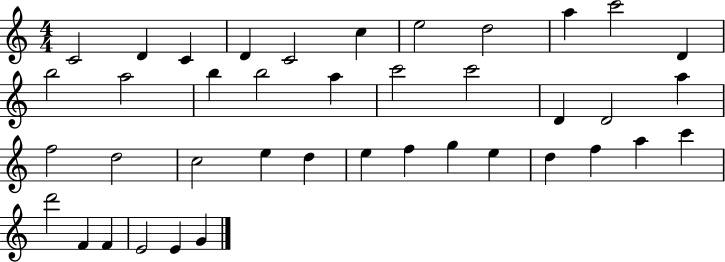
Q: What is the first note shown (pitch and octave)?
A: C4